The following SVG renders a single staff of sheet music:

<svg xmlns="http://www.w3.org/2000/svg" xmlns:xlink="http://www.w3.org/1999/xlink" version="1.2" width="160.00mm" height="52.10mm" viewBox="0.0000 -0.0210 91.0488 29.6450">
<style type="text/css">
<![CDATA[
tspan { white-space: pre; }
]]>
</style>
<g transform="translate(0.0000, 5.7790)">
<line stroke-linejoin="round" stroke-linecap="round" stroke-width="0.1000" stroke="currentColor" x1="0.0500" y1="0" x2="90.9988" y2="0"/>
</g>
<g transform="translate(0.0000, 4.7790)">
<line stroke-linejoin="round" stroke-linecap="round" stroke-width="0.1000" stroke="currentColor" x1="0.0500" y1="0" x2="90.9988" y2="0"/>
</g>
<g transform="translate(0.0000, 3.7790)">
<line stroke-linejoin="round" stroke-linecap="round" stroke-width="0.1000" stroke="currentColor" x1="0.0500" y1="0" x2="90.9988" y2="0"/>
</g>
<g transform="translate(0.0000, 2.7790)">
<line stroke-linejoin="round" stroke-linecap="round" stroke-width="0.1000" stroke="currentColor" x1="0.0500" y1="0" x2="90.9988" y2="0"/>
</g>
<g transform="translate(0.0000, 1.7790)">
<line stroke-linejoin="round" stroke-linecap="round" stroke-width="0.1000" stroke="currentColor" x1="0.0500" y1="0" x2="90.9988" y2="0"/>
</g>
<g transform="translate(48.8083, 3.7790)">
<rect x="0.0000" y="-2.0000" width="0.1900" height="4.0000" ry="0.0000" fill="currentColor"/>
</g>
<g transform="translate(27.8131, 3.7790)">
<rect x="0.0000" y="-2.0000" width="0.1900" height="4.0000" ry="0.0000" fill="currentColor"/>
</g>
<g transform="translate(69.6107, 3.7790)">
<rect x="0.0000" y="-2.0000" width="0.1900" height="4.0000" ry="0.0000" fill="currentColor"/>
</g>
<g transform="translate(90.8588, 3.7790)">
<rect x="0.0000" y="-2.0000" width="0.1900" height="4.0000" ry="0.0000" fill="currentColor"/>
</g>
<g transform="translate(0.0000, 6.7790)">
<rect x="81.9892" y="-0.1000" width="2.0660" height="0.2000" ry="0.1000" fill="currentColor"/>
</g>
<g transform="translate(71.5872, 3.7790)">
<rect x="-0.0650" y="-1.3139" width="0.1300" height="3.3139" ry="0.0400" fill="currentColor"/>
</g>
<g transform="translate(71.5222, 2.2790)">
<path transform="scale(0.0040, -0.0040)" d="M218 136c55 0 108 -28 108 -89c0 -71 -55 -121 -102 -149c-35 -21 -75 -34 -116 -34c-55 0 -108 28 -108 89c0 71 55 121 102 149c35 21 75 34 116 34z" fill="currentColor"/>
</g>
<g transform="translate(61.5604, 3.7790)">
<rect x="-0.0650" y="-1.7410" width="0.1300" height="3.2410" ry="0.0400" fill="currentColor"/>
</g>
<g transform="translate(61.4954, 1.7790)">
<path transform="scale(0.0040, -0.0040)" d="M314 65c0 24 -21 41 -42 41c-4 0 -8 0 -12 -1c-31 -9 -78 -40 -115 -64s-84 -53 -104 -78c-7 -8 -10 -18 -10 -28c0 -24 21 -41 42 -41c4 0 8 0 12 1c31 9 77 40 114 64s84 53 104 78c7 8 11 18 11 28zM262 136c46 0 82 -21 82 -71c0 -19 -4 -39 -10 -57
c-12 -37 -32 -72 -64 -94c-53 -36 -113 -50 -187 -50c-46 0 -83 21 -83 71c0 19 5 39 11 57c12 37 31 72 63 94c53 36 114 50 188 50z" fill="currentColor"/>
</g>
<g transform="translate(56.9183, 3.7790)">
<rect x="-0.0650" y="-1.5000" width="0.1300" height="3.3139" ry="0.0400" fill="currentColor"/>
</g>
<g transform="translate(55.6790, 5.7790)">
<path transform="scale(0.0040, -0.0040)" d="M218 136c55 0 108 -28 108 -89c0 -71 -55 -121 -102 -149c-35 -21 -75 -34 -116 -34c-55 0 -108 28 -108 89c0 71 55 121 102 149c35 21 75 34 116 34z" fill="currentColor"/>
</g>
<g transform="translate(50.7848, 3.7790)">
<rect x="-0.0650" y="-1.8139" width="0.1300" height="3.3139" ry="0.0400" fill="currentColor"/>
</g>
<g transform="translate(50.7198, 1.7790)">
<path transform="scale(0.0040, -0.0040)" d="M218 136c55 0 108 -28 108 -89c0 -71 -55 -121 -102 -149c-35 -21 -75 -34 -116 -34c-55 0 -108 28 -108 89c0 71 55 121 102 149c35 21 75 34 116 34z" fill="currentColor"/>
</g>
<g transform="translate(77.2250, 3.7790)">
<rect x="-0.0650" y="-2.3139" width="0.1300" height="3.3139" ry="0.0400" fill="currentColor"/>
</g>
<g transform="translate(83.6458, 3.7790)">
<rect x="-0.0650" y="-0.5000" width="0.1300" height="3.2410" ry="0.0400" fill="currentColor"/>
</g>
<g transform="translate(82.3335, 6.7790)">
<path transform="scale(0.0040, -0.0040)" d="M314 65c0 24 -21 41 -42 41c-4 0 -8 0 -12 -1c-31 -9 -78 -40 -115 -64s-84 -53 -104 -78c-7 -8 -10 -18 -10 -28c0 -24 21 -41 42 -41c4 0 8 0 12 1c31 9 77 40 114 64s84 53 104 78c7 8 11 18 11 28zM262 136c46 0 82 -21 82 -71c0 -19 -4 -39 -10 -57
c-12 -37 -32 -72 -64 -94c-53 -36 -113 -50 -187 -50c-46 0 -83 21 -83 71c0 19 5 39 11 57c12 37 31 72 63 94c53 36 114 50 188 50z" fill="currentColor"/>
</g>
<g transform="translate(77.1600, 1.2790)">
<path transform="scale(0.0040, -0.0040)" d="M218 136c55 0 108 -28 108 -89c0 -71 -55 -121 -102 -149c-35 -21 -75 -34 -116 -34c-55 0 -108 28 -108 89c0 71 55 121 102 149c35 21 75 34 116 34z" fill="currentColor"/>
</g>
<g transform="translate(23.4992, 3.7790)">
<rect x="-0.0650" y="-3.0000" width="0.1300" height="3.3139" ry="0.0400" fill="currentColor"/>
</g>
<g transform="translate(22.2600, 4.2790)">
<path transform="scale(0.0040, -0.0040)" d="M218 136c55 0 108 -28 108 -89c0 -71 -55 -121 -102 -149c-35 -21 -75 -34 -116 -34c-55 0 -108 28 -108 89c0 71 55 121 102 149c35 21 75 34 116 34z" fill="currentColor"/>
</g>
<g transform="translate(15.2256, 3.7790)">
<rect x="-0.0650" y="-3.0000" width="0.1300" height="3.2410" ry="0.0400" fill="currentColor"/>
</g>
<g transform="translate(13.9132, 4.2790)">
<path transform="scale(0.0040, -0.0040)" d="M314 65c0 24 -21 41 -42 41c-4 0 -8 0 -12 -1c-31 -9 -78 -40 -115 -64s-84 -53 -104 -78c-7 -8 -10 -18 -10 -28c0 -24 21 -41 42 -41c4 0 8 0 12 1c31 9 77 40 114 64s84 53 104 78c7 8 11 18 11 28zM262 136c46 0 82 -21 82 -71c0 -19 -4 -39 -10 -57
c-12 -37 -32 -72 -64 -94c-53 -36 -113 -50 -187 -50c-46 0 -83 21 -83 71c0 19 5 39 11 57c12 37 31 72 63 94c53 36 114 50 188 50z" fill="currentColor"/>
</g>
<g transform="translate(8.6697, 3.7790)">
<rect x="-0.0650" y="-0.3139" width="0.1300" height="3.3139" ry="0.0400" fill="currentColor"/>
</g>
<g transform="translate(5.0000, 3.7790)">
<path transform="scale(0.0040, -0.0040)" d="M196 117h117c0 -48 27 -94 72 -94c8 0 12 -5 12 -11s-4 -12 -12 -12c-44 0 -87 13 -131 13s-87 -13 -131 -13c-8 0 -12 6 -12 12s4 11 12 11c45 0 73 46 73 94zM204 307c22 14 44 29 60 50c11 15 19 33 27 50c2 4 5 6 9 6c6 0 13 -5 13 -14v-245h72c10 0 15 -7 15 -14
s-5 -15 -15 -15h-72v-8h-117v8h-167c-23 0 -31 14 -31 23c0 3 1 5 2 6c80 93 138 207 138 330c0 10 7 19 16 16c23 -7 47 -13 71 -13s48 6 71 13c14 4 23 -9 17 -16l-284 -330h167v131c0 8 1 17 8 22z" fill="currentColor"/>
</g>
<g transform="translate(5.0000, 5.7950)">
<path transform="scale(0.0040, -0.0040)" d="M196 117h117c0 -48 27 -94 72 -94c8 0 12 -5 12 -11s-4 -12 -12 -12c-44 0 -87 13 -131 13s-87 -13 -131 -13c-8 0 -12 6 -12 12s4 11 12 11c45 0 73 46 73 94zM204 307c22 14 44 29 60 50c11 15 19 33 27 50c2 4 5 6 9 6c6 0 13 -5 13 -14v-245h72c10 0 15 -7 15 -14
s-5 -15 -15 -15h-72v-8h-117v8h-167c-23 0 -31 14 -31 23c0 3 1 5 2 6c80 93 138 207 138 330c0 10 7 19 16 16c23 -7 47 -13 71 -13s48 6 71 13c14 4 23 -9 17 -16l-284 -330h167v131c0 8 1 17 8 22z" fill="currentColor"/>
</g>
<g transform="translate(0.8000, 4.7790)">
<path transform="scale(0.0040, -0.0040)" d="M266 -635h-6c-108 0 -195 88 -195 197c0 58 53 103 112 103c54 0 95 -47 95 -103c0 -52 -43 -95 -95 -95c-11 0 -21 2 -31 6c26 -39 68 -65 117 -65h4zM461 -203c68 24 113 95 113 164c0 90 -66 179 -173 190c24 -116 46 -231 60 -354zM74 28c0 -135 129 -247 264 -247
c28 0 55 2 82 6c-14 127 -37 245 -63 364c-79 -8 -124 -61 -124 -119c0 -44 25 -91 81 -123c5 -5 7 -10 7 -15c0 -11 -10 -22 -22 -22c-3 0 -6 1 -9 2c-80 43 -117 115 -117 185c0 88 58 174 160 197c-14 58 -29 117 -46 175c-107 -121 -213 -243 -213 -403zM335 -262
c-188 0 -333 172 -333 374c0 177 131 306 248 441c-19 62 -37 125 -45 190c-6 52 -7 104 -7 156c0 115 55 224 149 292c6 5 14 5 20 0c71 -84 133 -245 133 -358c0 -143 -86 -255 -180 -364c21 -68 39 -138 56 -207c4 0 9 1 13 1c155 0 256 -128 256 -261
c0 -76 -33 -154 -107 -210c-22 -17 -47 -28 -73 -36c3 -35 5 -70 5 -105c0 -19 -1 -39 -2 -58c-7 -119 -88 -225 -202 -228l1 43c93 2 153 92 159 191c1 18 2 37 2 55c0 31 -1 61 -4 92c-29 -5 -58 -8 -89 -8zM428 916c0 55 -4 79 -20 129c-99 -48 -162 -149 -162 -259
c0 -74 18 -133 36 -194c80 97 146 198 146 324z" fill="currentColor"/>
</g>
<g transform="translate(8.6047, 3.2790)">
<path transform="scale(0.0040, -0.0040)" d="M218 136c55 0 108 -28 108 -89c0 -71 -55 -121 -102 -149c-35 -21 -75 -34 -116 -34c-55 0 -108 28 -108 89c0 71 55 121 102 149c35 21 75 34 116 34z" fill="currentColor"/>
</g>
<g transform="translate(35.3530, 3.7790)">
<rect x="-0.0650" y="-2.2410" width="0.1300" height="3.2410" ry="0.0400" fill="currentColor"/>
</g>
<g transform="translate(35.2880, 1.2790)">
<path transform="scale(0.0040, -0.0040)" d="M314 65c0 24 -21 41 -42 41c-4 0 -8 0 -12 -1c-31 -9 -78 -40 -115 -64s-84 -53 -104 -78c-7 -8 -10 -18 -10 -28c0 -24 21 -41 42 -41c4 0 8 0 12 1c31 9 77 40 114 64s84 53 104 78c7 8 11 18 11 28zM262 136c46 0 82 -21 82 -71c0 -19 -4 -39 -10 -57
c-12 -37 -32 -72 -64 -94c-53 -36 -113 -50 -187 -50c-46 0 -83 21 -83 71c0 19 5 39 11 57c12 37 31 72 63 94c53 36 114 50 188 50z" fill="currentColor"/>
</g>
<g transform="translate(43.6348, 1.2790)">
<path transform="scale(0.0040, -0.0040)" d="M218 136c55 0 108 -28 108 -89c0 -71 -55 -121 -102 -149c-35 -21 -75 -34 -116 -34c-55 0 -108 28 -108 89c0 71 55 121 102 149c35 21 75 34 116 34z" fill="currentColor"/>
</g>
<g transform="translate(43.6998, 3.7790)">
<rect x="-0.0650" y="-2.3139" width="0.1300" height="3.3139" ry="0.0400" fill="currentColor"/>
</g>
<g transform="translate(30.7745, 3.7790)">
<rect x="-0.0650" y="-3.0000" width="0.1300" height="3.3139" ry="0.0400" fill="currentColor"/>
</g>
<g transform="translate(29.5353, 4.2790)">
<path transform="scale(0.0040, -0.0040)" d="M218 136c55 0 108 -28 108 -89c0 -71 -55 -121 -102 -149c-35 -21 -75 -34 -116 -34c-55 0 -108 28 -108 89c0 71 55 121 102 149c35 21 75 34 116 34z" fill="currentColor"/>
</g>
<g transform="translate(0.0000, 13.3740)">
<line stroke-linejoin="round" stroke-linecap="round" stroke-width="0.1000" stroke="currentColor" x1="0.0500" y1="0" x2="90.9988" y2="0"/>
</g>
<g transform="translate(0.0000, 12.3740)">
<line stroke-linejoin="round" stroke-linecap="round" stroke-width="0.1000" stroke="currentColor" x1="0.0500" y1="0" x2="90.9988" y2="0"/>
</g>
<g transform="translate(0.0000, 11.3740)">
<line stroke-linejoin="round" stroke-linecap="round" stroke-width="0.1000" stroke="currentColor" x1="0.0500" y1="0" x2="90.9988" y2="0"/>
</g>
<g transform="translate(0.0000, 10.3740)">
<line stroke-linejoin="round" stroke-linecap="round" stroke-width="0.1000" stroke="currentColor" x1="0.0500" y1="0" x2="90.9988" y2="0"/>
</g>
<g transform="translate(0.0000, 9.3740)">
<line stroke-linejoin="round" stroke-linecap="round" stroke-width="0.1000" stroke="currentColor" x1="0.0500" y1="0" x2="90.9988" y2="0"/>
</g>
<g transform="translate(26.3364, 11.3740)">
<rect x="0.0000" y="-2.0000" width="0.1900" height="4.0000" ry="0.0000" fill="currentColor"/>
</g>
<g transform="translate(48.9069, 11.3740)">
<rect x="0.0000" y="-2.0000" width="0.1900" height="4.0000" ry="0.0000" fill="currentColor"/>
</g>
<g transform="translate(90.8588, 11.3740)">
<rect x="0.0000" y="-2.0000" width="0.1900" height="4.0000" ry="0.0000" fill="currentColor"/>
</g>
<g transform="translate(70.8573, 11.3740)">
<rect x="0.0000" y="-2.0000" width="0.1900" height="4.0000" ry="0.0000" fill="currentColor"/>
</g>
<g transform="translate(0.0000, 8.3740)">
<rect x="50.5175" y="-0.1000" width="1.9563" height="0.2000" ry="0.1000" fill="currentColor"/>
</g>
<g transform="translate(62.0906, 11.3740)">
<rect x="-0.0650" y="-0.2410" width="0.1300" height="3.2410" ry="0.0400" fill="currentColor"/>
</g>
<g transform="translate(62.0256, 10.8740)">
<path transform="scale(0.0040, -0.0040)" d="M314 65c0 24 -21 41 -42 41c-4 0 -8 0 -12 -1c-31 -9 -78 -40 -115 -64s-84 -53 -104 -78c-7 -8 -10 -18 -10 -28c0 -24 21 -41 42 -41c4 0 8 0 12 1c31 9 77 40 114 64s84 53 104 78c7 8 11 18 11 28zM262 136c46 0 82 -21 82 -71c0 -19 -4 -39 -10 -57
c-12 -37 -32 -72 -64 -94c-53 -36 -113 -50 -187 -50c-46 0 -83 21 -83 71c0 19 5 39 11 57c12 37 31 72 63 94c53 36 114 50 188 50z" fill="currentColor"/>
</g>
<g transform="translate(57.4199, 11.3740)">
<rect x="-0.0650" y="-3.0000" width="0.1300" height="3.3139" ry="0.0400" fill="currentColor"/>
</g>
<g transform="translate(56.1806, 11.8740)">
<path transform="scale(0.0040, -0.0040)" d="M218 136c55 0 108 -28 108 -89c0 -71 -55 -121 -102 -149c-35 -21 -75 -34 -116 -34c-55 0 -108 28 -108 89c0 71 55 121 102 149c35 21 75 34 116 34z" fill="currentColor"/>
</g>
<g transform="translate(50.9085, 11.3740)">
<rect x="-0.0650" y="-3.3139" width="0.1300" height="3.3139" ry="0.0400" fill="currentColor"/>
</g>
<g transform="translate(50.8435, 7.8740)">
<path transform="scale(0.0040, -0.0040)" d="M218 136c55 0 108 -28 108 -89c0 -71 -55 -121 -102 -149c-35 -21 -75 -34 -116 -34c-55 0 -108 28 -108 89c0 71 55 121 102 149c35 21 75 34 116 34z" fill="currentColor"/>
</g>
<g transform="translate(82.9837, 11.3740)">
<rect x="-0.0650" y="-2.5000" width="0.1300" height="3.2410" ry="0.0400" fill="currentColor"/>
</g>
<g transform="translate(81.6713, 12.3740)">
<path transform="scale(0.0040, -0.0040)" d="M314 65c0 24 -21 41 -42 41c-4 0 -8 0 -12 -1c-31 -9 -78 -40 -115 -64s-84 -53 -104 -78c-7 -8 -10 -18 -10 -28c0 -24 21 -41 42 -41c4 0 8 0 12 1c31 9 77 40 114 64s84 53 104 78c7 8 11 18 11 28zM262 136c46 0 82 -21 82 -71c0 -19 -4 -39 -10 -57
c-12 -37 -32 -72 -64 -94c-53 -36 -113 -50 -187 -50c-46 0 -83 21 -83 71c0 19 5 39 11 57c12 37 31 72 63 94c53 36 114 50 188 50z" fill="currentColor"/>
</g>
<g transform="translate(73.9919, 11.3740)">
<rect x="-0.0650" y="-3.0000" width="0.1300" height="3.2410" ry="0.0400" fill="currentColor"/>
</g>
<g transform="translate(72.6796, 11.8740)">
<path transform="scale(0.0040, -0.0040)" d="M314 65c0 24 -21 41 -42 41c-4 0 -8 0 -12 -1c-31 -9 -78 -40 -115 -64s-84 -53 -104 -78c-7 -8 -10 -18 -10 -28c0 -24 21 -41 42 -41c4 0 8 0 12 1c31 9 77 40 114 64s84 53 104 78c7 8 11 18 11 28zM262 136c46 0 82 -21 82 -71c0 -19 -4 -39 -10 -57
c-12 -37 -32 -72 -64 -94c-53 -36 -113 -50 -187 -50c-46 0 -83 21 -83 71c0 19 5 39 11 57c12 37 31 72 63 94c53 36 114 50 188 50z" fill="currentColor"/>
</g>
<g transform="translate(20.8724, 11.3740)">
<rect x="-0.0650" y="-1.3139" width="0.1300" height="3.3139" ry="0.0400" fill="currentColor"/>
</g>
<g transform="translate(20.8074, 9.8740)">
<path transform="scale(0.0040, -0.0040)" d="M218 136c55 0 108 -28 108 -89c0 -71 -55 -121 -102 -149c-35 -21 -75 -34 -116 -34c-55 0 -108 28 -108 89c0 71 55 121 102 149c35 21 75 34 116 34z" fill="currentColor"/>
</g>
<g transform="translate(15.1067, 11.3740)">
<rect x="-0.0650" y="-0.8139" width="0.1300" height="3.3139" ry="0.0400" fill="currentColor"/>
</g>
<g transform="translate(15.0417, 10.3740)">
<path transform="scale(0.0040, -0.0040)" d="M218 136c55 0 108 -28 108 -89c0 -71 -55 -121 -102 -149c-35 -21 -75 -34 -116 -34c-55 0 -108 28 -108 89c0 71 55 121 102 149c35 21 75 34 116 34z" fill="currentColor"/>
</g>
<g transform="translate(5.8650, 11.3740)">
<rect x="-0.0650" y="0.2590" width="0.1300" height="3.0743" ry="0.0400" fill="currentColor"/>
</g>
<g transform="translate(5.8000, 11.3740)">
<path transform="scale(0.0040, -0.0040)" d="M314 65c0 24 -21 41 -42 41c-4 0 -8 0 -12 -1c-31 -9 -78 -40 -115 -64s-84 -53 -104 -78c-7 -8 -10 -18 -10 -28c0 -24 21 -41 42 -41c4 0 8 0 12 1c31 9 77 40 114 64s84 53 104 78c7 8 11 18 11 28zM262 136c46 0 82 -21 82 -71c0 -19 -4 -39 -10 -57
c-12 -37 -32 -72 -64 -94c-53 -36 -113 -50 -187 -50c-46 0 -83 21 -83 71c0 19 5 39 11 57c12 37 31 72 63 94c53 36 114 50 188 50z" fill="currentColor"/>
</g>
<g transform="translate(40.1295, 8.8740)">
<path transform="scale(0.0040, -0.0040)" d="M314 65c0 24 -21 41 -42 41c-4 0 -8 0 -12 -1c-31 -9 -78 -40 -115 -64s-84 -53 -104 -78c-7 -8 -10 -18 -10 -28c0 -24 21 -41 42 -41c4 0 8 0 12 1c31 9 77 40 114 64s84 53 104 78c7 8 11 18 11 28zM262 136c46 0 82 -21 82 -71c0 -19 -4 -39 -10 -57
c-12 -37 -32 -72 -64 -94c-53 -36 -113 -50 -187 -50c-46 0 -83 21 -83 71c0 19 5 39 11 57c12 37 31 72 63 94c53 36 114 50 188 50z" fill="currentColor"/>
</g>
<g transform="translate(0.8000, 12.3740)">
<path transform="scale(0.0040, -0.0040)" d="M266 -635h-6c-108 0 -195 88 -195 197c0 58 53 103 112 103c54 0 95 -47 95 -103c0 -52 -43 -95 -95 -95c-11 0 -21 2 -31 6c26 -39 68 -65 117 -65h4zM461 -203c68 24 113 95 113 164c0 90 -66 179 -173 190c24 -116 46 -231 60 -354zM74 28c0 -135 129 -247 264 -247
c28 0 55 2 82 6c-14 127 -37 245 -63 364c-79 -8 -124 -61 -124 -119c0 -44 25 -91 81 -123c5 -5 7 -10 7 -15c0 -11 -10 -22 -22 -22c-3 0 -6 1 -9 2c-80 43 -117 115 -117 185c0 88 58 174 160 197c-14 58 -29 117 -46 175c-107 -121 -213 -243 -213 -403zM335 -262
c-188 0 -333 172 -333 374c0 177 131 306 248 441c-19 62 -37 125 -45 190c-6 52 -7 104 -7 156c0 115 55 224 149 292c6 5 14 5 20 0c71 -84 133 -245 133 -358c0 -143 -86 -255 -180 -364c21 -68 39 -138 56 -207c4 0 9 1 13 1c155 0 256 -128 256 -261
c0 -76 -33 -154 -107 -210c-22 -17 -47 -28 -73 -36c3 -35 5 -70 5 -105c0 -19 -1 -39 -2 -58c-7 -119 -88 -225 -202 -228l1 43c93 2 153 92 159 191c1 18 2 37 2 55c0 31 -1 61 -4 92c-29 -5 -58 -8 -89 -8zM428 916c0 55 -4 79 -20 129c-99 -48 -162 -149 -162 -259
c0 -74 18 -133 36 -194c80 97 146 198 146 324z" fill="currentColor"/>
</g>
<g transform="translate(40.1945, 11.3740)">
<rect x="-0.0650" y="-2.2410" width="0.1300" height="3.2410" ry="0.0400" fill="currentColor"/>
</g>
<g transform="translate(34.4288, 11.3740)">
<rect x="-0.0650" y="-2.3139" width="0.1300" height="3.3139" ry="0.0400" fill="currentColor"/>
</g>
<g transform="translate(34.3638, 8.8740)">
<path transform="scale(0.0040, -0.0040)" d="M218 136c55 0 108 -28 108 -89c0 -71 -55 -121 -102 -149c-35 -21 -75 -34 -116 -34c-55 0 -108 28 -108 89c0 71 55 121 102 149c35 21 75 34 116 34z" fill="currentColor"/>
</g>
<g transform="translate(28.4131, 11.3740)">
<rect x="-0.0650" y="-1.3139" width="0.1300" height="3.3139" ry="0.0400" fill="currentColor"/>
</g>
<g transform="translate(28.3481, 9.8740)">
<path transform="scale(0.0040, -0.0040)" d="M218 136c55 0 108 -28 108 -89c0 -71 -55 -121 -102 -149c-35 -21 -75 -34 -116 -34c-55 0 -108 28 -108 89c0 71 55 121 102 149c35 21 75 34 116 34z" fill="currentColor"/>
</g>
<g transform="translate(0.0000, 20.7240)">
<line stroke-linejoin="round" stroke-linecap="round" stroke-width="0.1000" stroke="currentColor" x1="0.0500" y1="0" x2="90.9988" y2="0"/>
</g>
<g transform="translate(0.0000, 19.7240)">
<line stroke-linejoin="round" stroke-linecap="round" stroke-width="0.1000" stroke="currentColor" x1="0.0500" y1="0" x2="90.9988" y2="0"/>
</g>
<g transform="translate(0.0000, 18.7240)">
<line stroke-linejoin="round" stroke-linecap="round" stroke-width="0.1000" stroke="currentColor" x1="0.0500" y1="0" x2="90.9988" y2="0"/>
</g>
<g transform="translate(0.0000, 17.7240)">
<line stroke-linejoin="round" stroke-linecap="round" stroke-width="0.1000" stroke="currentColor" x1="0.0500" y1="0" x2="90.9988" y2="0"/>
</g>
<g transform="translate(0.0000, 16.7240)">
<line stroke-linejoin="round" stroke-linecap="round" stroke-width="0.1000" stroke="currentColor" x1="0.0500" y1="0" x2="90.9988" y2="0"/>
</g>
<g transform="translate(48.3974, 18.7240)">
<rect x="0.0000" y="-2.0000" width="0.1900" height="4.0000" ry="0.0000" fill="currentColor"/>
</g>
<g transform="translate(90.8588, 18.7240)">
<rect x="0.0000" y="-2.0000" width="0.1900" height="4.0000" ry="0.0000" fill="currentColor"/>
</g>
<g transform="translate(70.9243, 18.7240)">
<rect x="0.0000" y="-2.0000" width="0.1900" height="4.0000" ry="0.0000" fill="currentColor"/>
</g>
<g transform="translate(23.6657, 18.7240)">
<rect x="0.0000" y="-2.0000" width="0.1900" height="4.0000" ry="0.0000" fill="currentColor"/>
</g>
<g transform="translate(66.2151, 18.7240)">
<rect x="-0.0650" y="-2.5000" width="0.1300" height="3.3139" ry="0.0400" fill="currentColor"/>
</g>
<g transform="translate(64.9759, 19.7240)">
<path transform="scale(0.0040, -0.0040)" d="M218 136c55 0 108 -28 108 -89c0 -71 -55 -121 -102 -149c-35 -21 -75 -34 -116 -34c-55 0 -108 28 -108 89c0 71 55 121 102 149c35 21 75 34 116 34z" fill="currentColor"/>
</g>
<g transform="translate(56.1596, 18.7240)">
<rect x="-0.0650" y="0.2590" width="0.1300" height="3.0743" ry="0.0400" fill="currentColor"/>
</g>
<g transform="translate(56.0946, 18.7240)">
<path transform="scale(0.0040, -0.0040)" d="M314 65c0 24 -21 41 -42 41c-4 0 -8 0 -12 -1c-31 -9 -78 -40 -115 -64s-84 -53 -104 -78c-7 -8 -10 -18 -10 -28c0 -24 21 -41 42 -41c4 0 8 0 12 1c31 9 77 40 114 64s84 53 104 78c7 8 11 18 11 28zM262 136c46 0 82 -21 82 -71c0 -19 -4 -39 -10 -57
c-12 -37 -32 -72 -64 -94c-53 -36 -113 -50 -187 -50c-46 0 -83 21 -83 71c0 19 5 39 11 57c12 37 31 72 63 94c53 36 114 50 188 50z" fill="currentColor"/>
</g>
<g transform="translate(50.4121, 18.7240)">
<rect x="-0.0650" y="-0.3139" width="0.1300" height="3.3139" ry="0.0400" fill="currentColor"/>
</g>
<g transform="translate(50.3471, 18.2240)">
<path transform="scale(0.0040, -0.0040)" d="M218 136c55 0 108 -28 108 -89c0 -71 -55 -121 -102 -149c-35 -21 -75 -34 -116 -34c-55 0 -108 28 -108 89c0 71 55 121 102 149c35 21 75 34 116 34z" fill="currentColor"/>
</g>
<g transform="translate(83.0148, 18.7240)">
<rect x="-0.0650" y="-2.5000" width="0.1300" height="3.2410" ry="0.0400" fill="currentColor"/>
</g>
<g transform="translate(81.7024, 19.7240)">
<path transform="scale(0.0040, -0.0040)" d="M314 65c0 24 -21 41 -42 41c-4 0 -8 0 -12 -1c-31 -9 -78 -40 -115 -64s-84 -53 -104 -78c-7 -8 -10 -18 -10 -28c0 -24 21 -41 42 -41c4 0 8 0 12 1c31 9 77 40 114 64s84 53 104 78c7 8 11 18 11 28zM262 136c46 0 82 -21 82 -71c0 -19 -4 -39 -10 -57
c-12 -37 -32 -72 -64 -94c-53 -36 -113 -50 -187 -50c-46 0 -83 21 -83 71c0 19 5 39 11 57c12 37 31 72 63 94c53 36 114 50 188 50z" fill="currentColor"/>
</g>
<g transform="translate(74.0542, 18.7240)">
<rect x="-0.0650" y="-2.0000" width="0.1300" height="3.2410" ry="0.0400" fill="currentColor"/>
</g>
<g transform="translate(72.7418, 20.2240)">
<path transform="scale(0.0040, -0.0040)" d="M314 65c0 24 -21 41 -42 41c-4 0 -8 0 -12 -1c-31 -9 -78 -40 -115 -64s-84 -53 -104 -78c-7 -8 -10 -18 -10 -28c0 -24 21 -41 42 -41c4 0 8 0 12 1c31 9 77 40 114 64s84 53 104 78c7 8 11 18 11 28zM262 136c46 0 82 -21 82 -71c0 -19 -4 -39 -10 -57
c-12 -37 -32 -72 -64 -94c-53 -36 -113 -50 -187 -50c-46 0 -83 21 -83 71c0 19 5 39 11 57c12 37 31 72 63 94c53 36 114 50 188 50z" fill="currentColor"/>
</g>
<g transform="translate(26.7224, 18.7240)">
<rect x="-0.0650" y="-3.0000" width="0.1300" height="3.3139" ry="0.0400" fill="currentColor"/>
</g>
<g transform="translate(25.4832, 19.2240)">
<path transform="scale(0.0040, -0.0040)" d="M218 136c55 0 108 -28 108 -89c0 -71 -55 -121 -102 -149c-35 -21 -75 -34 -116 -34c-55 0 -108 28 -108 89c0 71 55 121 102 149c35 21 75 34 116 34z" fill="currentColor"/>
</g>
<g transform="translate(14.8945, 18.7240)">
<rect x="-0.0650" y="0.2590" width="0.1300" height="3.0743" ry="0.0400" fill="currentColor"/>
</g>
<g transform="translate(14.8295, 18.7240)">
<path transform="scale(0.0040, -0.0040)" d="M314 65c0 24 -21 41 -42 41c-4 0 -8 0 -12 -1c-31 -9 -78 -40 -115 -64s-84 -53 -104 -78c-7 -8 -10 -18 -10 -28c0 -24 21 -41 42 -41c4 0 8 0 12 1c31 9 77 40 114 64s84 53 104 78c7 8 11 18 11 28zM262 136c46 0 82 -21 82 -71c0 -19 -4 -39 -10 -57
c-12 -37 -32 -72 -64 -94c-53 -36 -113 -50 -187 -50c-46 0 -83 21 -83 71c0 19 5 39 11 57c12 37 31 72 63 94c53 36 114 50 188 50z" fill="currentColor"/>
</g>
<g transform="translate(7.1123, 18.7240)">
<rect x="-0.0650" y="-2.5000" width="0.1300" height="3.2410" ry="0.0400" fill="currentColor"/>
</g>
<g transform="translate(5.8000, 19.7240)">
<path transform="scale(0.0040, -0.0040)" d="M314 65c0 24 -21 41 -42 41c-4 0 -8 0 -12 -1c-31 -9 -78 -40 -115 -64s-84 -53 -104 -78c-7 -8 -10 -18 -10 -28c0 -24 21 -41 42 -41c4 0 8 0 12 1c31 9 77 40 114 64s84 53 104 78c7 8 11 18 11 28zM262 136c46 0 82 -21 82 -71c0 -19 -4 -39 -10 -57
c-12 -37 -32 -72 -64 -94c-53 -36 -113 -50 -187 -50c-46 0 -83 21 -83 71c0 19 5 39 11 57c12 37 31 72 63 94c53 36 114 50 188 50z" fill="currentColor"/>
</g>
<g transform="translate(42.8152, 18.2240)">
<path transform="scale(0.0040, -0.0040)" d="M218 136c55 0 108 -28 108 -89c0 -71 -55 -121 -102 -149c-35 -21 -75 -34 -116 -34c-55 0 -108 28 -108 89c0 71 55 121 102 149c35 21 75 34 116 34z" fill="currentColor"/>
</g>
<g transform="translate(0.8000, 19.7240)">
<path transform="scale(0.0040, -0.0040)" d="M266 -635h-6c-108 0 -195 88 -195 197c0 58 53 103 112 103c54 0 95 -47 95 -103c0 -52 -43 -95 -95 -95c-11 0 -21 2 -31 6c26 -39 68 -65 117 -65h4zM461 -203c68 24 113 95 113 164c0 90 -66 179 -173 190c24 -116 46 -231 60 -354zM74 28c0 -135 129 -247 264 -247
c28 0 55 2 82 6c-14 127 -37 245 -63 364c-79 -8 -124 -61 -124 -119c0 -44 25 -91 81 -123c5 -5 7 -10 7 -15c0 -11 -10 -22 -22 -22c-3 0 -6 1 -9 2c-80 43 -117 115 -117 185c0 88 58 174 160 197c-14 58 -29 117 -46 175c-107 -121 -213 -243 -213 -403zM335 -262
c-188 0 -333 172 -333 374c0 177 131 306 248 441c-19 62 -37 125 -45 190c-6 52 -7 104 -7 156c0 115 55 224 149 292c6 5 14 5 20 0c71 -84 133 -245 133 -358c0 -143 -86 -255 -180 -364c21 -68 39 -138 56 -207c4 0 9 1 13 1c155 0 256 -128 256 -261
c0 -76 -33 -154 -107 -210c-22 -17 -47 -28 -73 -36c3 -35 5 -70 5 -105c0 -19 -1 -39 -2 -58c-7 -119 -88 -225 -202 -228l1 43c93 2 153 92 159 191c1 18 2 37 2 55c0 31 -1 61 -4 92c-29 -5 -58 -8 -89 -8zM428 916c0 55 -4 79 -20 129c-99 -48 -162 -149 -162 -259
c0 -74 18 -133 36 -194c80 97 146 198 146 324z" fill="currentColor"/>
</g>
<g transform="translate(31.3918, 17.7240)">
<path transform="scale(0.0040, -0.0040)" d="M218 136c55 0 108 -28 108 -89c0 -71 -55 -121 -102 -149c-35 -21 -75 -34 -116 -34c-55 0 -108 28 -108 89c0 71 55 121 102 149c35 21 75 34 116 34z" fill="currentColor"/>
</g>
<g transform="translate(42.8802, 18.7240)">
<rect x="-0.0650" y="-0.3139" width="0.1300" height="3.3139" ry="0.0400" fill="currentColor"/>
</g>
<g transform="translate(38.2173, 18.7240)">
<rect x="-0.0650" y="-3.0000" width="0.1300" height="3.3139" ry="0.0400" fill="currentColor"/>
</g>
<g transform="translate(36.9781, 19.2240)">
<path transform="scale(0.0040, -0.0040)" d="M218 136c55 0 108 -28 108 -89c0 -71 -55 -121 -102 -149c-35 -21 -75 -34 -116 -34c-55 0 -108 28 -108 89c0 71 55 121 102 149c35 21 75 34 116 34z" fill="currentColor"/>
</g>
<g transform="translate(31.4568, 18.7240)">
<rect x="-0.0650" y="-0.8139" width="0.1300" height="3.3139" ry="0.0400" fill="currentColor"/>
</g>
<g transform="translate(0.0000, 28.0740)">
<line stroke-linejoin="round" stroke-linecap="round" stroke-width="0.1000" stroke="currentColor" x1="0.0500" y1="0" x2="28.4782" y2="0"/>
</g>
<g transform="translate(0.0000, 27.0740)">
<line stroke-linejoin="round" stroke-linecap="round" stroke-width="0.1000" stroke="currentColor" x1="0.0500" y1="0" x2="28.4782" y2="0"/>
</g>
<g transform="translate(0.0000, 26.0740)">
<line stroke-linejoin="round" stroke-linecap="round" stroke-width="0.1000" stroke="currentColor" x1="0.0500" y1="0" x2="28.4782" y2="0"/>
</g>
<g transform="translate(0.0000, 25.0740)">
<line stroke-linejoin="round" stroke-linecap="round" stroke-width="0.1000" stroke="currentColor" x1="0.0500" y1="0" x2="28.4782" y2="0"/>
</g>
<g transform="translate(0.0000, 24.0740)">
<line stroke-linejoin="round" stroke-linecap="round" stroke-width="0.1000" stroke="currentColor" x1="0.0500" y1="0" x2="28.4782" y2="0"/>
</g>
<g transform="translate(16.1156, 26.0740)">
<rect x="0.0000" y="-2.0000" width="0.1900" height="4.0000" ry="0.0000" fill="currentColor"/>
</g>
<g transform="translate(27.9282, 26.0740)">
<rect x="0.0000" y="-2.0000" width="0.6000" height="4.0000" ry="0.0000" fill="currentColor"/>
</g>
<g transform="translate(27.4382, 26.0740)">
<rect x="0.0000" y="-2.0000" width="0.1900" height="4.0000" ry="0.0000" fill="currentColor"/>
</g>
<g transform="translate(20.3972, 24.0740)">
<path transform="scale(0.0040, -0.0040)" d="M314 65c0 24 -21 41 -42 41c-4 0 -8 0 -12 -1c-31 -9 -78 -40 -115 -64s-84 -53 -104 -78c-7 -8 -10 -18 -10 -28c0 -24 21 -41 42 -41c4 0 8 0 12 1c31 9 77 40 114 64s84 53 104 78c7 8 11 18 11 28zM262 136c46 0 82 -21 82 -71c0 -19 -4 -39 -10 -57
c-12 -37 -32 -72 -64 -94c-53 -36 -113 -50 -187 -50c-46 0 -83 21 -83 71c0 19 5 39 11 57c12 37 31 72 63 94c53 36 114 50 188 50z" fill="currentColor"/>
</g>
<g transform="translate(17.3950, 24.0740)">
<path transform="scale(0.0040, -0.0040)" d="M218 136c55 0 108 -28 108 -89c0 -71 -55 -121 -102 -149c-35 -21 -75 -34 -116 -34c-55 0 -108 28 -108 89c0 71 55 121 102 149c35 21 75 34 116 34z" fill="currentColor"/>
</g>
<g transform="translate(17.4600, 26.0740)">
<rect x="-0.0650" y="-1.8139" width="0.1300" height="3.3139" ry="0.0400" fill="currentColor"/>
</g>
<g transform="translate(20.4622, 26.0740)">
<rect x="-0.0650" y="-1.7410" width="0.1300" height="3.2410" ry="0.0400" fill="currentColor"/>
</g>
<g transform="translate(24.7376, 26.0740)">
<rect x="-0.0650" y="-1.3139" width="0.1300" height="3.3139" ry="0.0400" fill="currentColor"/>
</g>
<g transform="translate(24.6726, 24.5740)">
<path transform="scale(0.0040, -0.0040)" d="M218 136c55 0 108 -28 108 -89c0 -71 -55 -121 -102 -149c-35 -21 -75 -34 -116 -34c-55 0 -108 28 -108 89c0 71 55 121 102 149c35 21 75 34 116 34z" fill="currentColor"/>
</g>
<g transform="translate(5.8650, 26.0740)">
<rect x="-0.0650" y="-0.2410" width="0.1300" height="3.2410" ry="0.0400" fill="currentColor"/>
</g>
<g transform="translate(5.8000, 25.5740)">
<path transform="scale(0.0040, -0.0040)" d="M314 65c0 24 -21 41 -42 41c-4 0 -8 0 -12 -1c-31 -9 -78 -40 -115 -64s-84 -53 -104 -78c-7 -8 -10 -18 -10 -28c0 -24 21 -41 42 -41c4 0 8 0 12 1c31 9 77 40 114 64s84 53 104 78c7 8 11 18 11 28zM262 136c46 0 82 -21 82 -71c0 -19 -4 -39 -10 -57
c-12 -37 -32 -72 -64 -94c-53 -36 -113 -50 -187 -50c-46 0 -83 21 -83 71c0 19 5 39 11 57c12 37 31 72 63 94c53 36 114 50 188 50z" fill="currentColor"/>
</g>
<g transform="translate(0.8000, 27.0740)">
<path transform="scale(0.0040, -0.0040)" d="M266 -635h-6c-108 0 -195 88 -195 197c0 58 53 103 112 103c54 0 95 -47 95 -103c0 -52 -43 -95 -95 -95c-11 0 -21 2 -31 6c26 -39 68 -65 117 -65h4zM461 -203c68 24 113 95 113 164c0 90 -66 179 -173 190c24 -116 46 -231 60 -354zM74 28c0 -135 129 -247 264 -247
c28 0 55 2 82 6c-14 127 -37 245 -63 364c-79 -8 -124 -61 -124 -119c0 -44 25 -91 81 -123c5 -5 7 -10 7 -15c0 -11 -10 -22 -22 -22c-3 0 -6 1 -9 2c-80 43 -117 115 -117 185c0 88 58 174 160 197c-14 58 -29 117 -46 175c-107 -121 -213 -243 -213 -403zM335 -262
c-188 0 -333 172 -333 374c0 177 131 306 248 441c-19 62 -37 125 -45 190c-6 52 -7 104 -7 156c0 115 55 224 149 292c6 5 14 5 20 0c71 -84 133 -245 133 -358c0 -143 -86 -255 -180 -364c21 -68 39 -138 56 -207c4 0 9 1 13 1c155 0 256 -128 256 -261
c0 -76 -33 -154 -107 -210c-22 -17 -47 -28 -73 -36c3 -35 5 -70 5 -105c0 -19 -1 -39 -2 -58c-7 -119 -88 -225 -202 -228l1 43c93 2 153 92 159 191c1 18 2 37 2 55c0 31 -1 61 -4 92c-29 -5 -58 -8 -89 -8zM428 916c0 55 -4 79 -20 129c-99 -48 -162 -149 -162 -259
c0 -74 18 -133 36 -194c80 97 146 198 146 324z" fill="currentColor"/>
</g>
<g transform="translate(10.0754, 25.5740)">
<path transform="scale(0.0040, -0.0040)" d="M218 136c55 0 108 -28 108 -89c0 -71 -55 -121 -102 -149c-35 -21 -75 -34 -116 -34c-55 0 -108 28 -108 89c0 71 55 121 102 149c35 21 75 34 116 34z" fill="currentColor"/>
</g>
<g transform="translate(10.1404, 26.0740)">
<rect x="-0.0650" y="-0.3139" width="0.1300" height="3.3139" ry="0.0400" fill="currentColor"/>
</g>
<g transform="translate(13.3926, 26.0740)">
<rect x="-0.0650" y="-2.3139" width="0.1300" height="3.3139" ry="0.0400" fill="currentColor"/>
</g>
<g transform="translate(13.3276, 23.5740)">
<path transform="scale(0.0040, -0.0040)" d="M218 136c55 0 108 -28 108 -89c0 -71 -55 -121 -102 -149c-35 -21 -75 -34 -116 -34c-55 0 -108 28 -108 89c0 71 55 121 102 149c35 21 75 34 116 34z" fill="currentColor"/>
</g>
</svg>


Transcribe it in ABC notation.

X:1
T:
M:4/4
L:1/8
K:C
c2 A4 A2 | A2 g4 g2 | f2 E2 f4 | e2 g2 C4 |
B4 d2 e2 | e2 g2 g4 | b2 A2 c4 | A4 G4 |
G4 B4 | A2 d2 A2 c2 | c2 B4 G2 | F4 G4 |
c4 c2 g2 | f2 f4 e2 |]